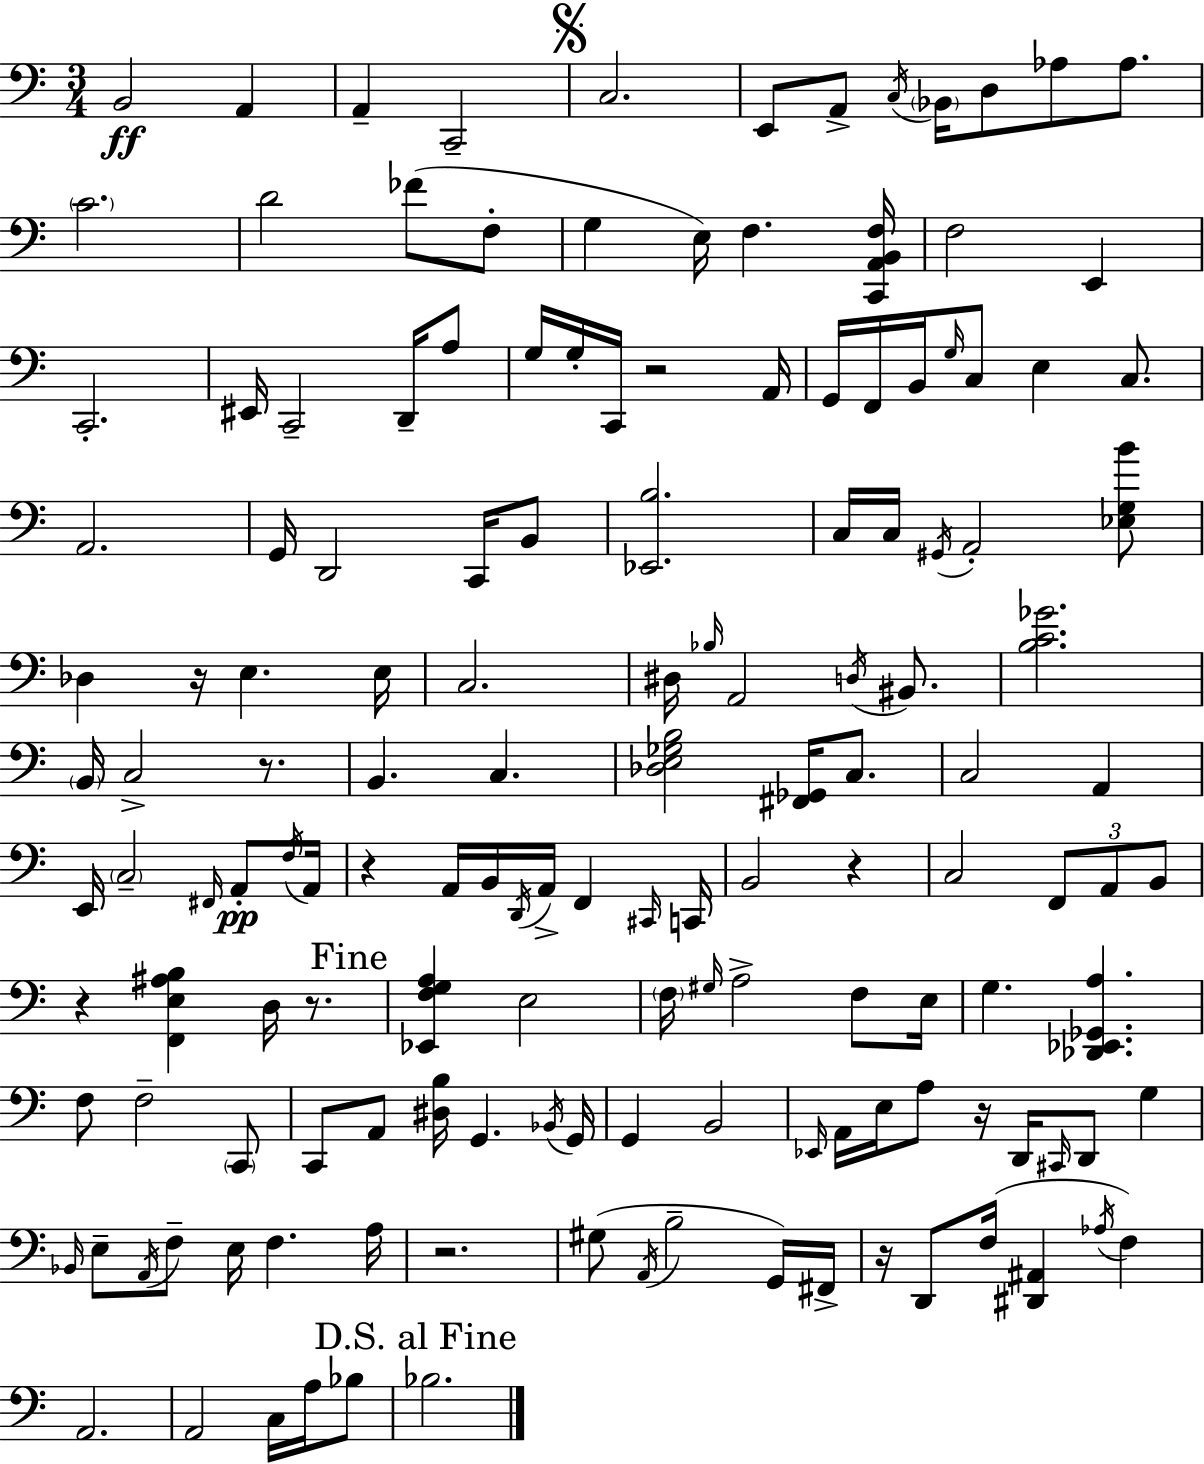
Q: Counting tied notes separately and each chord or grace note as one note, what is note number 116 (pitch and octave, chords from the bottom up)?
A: G3